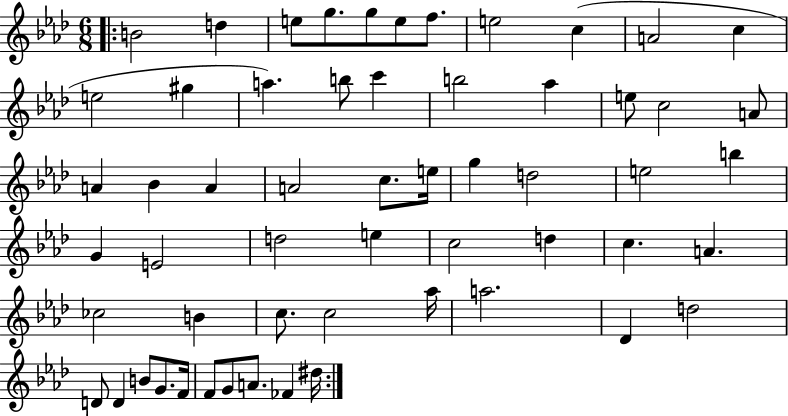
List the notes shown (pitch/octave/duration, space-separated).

B4/h D5/q E5/e G5/e. G5/e E5/e F5/e. E5/h C5/q A4/h C5/q E5/h G#5/q A5/q. B5/e C6/q B5/h Ab5/q E5/e C5/h A4/e A4/q Bb4/q A4/q A4/h C5/e. E5/s G5/q D5/h E5/h B5/q G4/q E4/h D5/h E5/q C5/h D5/q C5/q. A4/q. Cb5/h B4/q C5/e. C5/h Ab5/s A5/h. Db4/q D5/h D4/e D4/q B4/e G4/e. F4/s F4/e G4/e A4/e. Fb4/q D#5/s